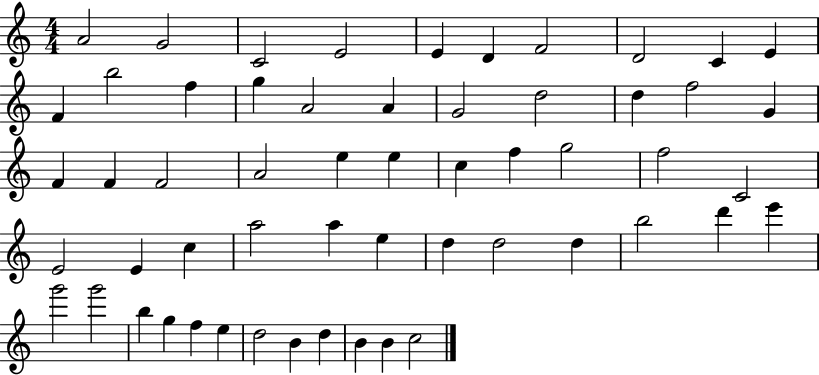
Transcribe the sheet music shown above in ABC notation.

X:1
T:
M:4/4
L:1/8
K:C
A4 G4 | C4 E4 | E2 D2 F4 | D4 C2 E2 |
F2 b4 f2 | g2 A4 A2 | G4 d4 | d2 f4 G2 |
F2 F2 F4 | A4 e2 e2 | c2 f2 g4 | f4 C4 |
E4 E2 c2 | a4 a2 e2 | d2 d4 d2 | b4 d'2 e'2 |
g'4 g'4 | b2 g2 f2 e2 | d4 B2 d2 | B2 B2 c4 |]